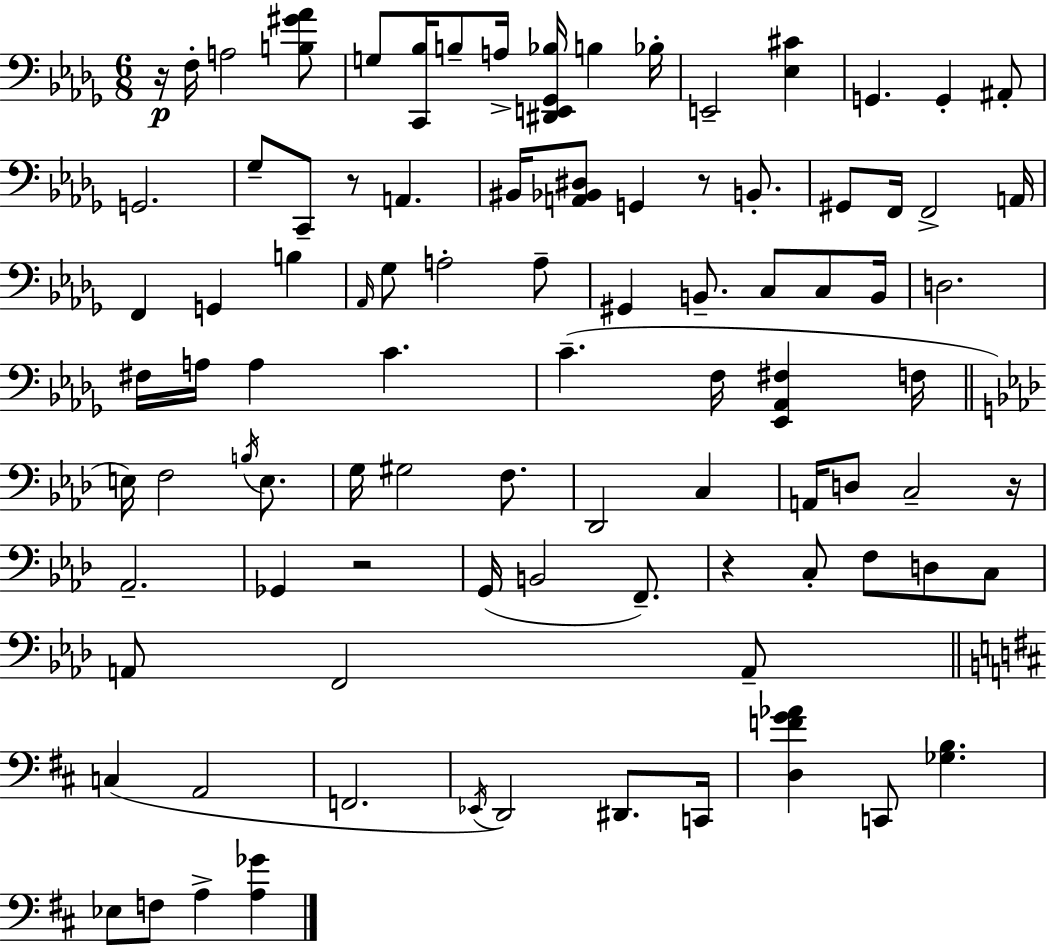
R/s F3/s A3/h [B3,G#4,Ab4]/e G3/e [C2,Bb3]/s B3/e A3/s [D#2,E2,Gb2,Bb3]/s B3/q Bb3/s E2/h [Eb3,C#4]/q G2/q. G2/q A#2/e G2/h. Gb3/e C2/e R/e A2/q. B#2/s [A2,Bb2,D#3]/e G2/q R/e B2/e. G#2/e F2/s F2/h A2/s F2/q G2/q B3/q {Ab2/s} Gb3/e A3/h A3/e G#2/q B2/e. C3/e C3/e B2/s D3/h. F#3/s A3/s A3/q C4/q. C4/q. F3/s [Eb2,Ab2,F#3]/q F3/s E3/s F3/h {B3/s} E3/e. G3/s G#3/h F3/e. Db2/h C3/q A2/s D3/e C3/h R/s Ab2/h. Gb2/q R/h G2/s B2/h F2/e. R/q C3/e F3/e D3/e C3/e A2/e F2/h A2/e C3/q A2/h F2/h. {Eb2/s} D2/h D#2/e. C2/s [D3,F4,G4,Ab4]/q C2/e [Gb3,B3]/q. Eb3/e F3/e A3/q [A3,Gb4]/q